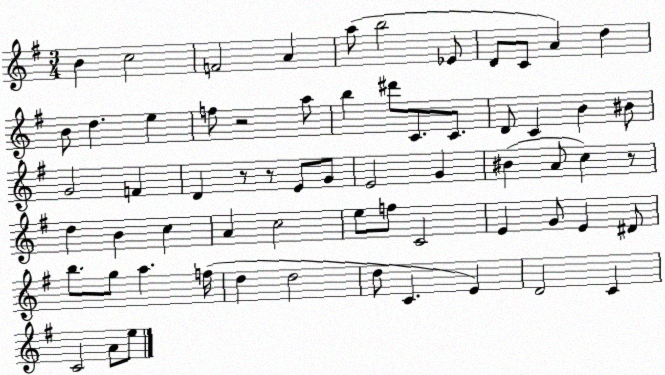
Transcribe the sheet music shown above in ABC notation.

X:1
T:
M:3/4
L:1/8
K:G
B2 c4 | =F4 A2 | (a b4 _E | D C A2) d2 |
B d3 e2 | =f z4 a | b2 ^d' C3/2 C3/2 | D C2 B2 ^B |
G4 =F2 | D2 z z E G | E4 G2 | (^B2 A c2) z |
d2 B2 c2 | A2 c4 | e =f C4 | E2 G E2 ^D |
b3/2 g a3 (=f/2 | d2 d4 | d C3 E2) | D4 C2 |
C4 A e |]